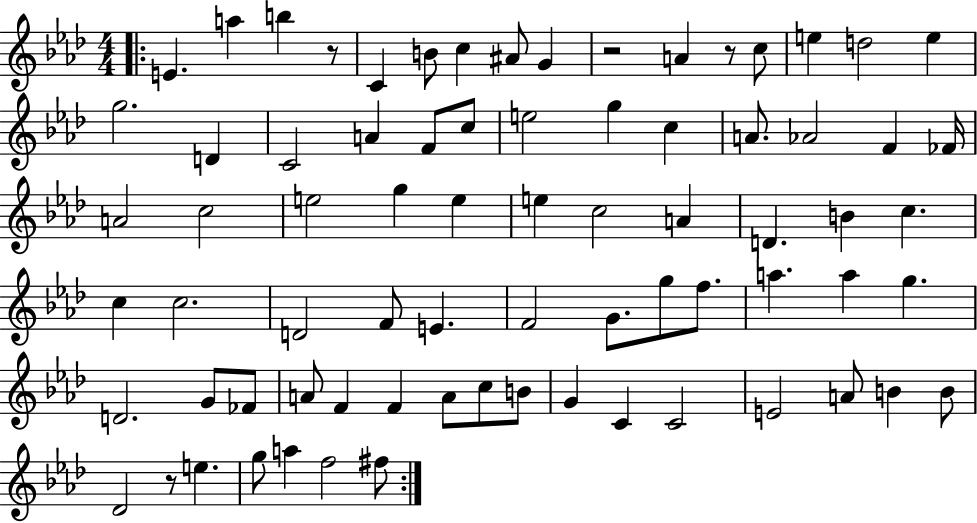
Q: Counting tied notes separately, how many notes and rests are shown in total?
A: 75